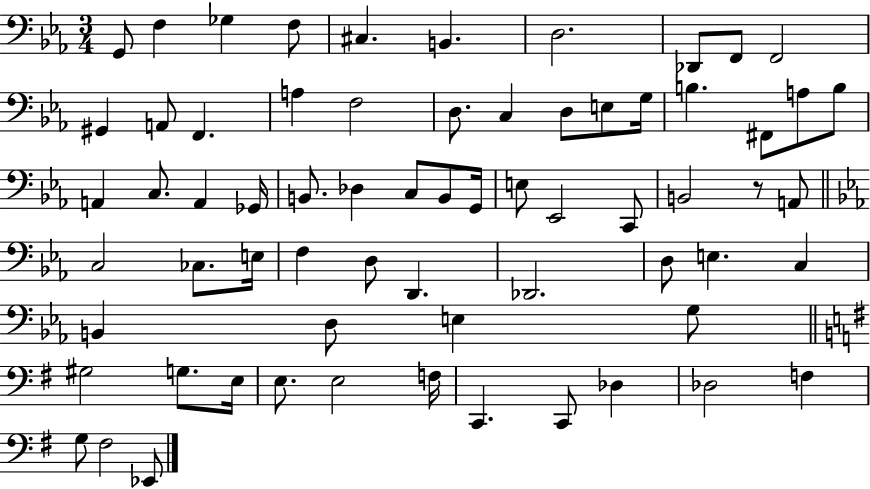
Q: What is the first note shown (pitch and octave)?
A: G2